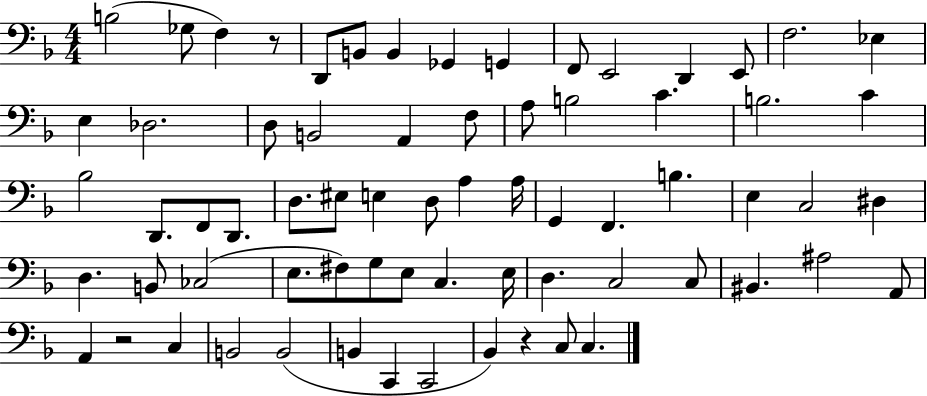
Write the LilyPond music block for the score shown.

{
  \clef bass
  \numericTimeSignature
  \time 4/4
  \key f \major
  b2( ges8 f4) r8 | d,8 b,8 b,4 ges,4 g,4 | f,8 e,2 d,4 e,8 | f2. ees4 | \break e4 des2. | d8 b,2 a,4 f8 | a8 b2 c'4. | b2. c'4 | \break bes2 d,8. f,8 d,8. | d8. eis8 e4 d8 a4 a16 | g,4 f,4. b4. | e4 c2 dis4 | \break d4. b,8 ces2( | e8. fis8) g8 e8 c4. e16 | d4. c2 c8 | bis,4. ais2 a,8 | \break a,4 r2 c4 | b,2 b,2( | b,4 c,4 c,2 | bes,4) r4 c8 c4. | \break \bar "|."
}